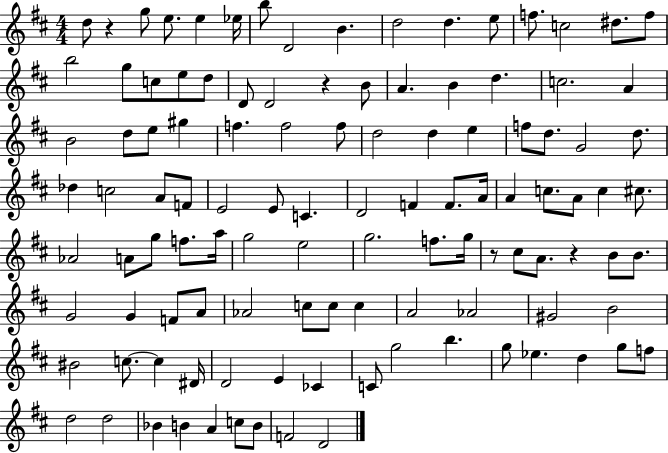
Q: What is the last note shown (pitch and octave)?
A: D4